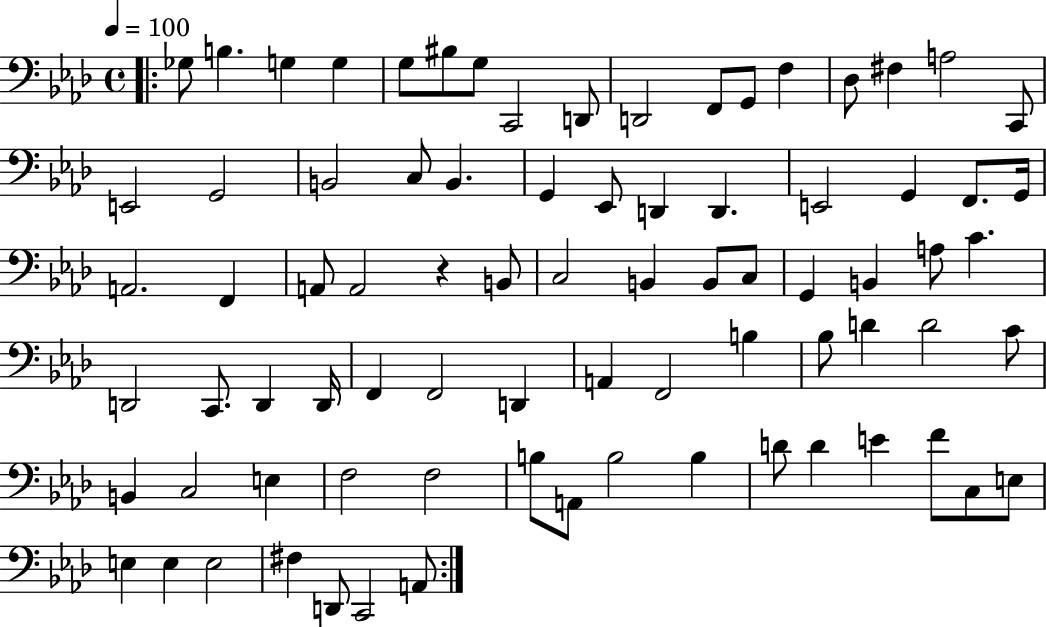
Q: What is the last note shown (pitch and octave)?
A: A2